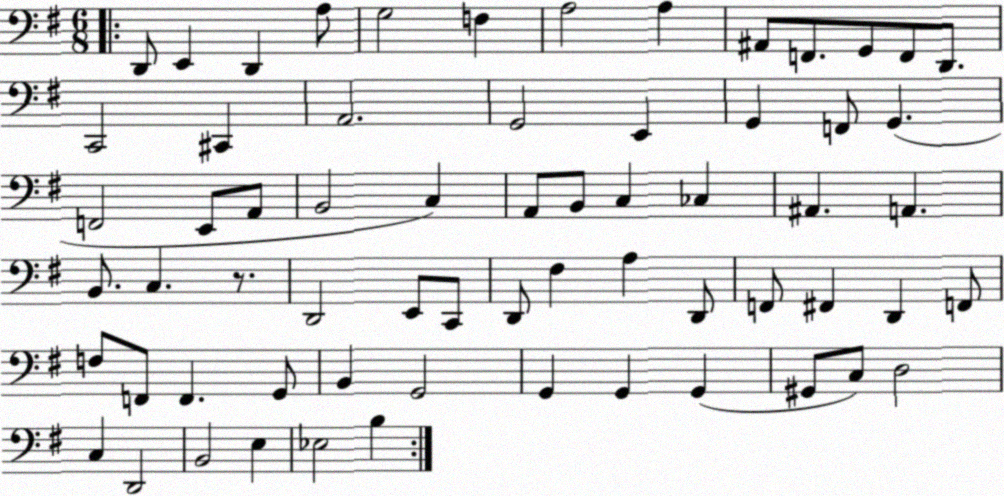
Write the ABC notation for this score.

X:1
T:
M:6/8
L:1/8
K:G clef=bass
|: D,, E,,2 D,,2 A, | G,4 =F,2 | A,4 A,2 | ^A,, =F,,3/2 G,, =F,, D,,3/2 |
C,,4 ^C,,2 | A,,6 | G,,4 E,,2 | G,,2 =F,, (G,,3 |
=F,,4 E,, A,, | B,,4 C,2) | A,, B,, C,2 _C,2 | ^A,,3 =A,,3 |
B,,3/2 C,3 z3/2 | D,,4 E,, C,, | D,, F,2 A,2 D,, | =F,, ^F,,2 D,,2 =F,, |
=F, =F,, =F,,3 G,, | B,,2 G,,4 | G,,2 G,,2 (G,,2 | ^G,, C,) D,4 |
C,2 D,,4 | B,,4 E,2 | _E,4 B,2 :|